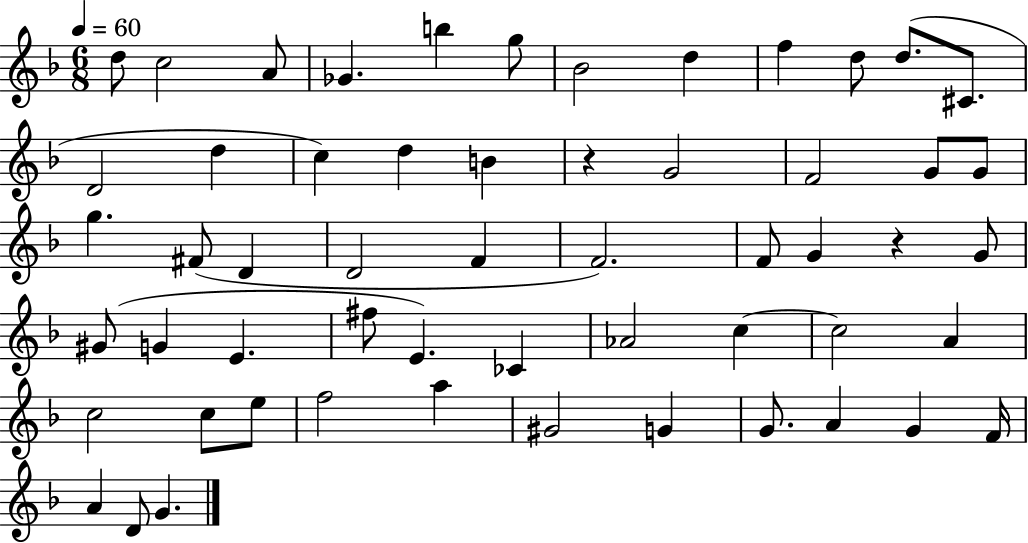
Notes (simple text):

D5/e C5/h A4/e Gb4/q. B5/q G5/e Bb4/h D5/q F5/q D5/e D5/e. C#4/e. D4/h D5/q C5/q D5/q B4/q R/q G4/h F4/h G4/e G4/e G5/q. F#4/e D4/q D4/h F4/q F4/h. F4/e G4/q R/q G4/e G#4/e G4/q E4/q. F#5/e E4/q. Cb4/q Ab4/h C5/q C5/h A4/q C5/h C5/e E5/e F5/h A5/q G#4/h G4/q G4/e. A4/q G4/q F4/s A4/q D4/e G4/q.